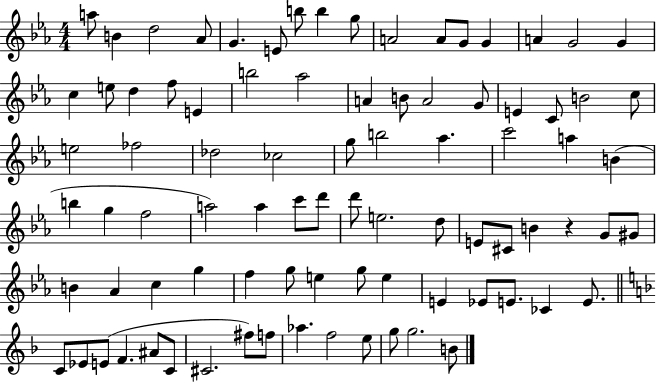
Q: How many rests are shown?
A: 1